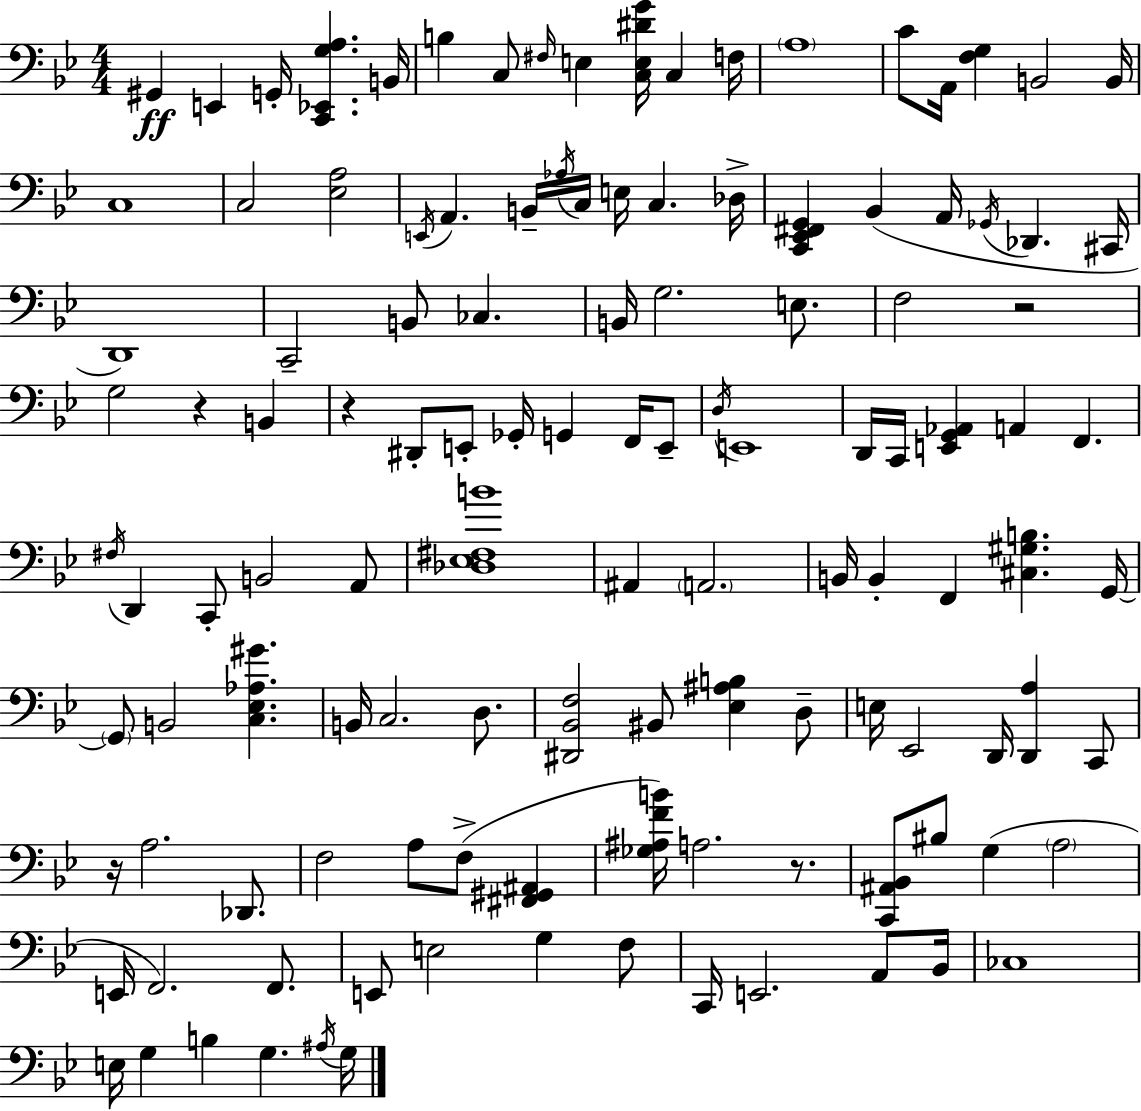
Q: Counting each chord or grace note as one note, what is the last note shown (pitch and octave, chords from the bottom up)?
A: G3